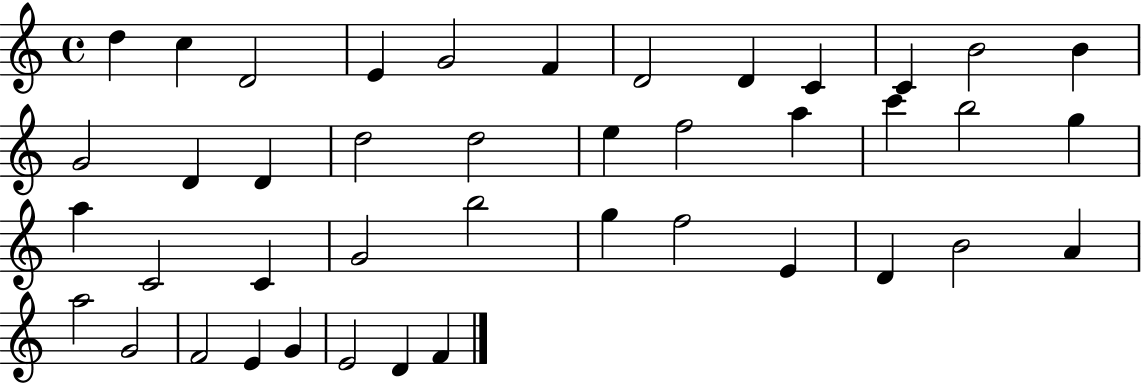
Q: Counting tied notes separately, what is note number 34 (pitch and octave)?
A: A4